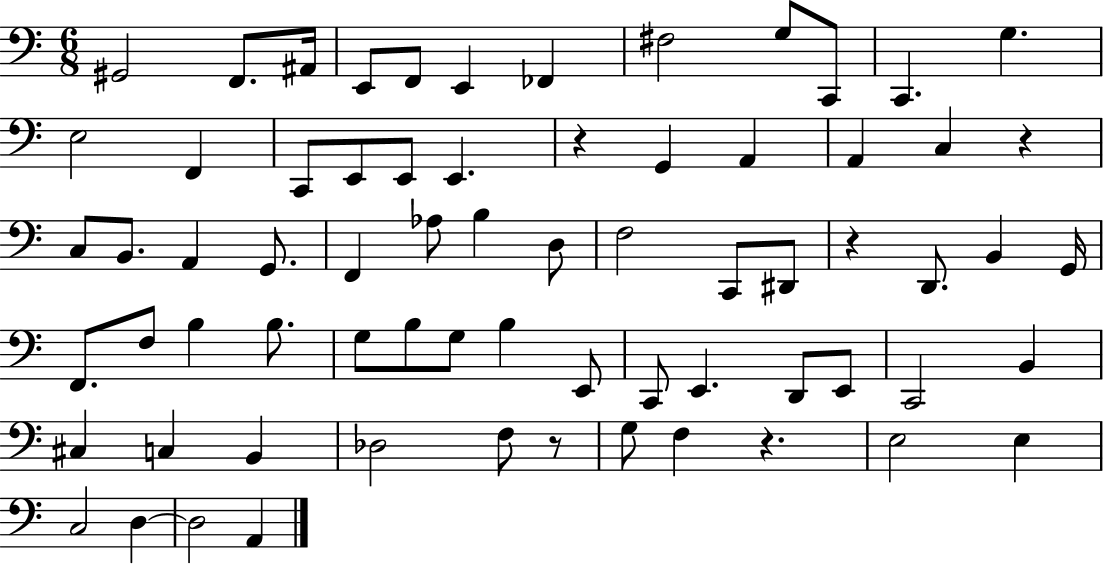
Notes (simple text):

G#2/h F2/e. A#2/s E2/e F2/e E2/q Fb2/q F#3/h G3/e C2/e C2/q. G3/q. E3/h F2/q C2/e E2/e E2/e E2/q. R/q G2/q A2/q A2/q C3/q R/q C3/e B2/e. A2/q G2/e. F2/q Ab3/e B3/q D3/e F3/h C2/e D#2/e R/q D2/e. B2/q G2/s F2/e. F3/e B3/q B3/e. G3/e B3/e G3/e B3/q E2/e C2/e E2/q. D2/e E2/e C2/h B2/q C#3/q C3/q B2/q Db3/h F3/e R/e G3/e F3/q R/q. E3/h E3/q C3/h D3/q D3/h A2/q